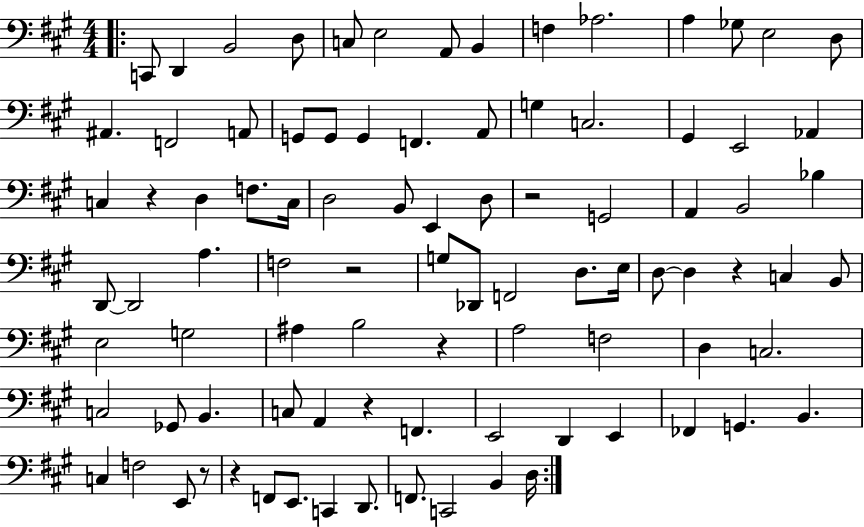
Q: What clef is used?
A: bass